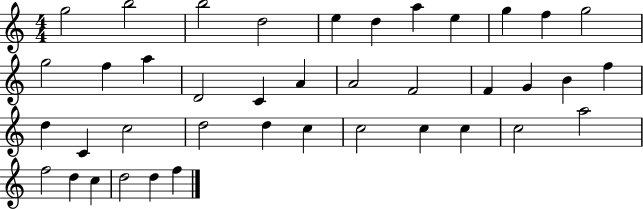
G5/h B5/h B5/h D5/h E5/q D5/q A5/q E5/q G5/q F5/q G5/h G5/h F5/q A5/q D4/h C4/q A4/q A4/h F4/h F4/q G4/q B4/q F5/q D5/q C4/q C5/h D5/h D5/q C5/q C5/h C5/q C5/q C5/h A5/h F5/h D5/q C5/q D5/h D5/q F5/q